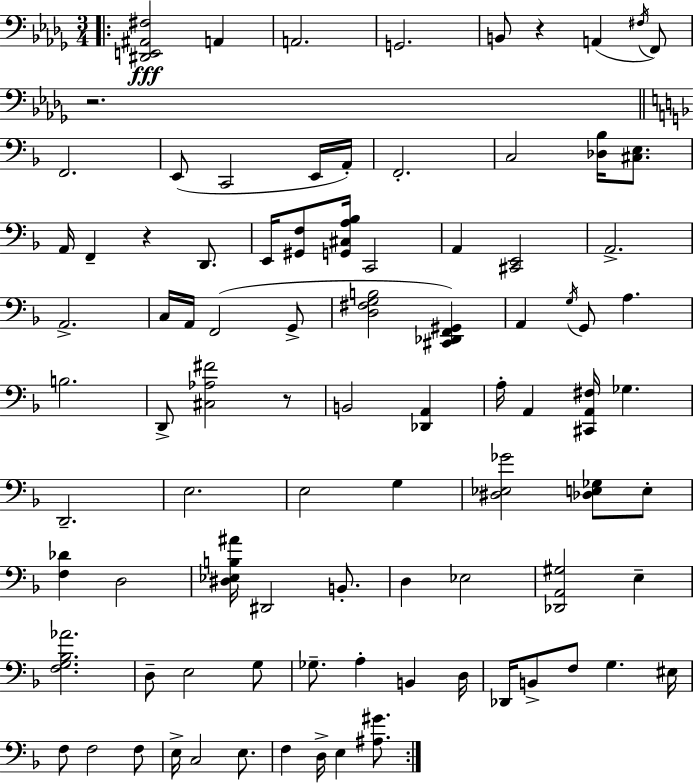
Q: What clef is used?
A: bass